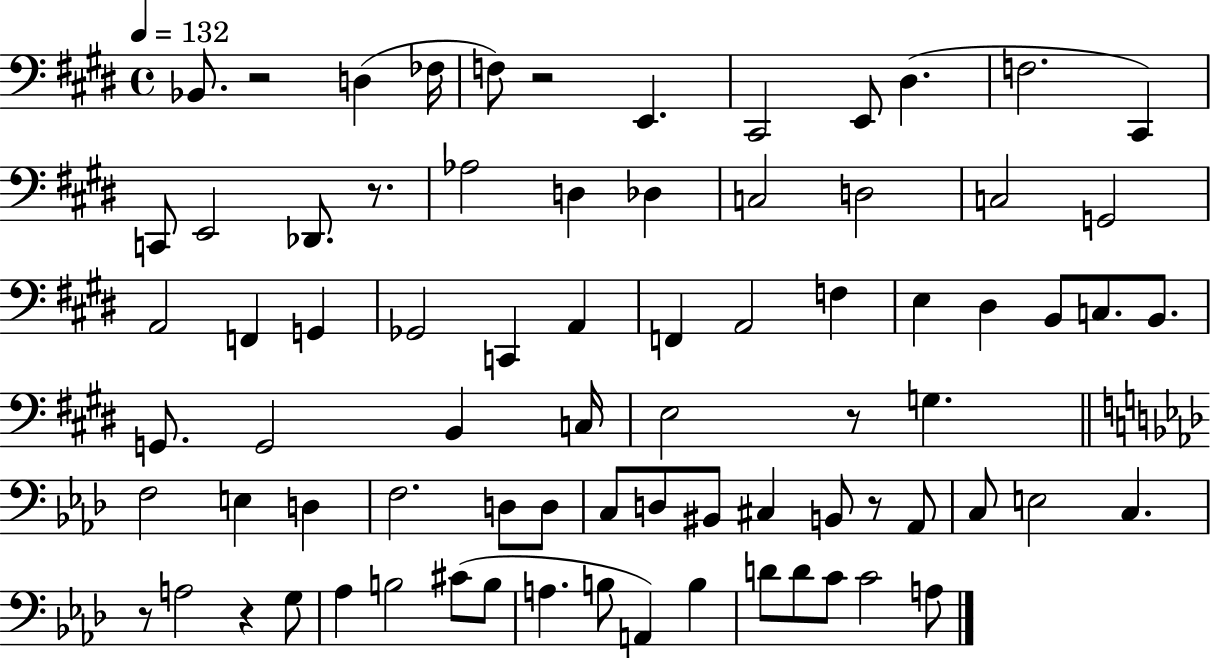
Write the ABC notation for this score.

X:1
T:
M:C
L:1/8
Q:1/4=132
K:E clef=bass
_B,,3/2 z4 (=D,2 _F,/2 | =F,) z4 E,,3 | C,,4 E,, (D,3 | =F,6 C,,2) |
=C,, E,,4 _D,,3/2 z3/2 | _A,4 =D,2 _D,2 | =C,4 =D,4 | =C,4 =G,,4 |
A,,4 =F,,2 =G,,2 | _G,,4 =C,,2 A,,2 | =F,,2 A,,4 =F,2 | E,2 D,2 B,, =C,3/2 B,,3/2 |
=G,,3/2 =G,,4 B,,2 =C,/2 | E,4 z =G,3 ||
K:Ab clef=bass
F,4 =E,2 =D,2 | F,6 =D, =D, | C, =D, ^B,, ^C,2 =B,, z A,, | C, =E,4 C,3 |
z =A,4 z2 G, | A,2 =B,4 (^C =B, | =A,3 =B, =A,,2) =B,2 | =D =D C C4 =A, |]